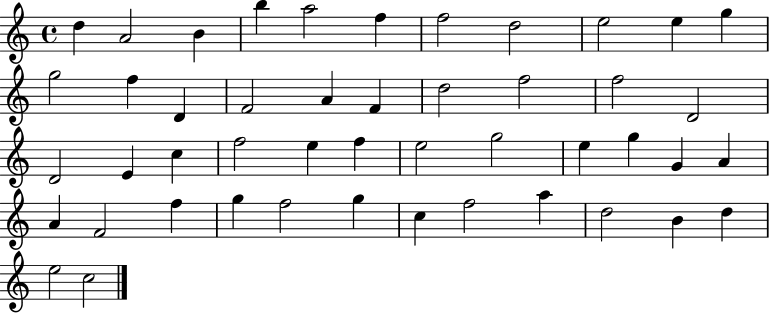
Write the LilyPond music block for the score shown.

{
  \clef treble
  \time 4/4
  \defaultTimeSignature
  \key c \major
  d''4 a'2 b'4 | b''4 a''2 f''4 | f''2 d''2 | e''2 e''4 g''4 | \break g''2 f''4 d'4 | f'2 a'4 f'4 | d''2 f''2 | f''2 d'2 | \break d'2 e'4 c''4 | f''2 e''4 f''4 | e''2 g''2 | e''4 g''4 g'4 a'4 | \break a'4 f'2 f''4 | g''4 f''2 g''4 | c''4 f''2 a''4 | d''2 b'4 d''4 | \break e''2 c''2 | \bar "|."
}